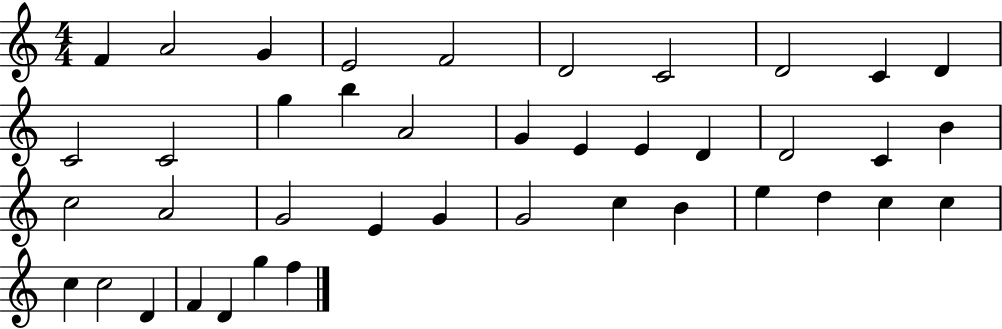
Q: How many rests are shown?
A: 0